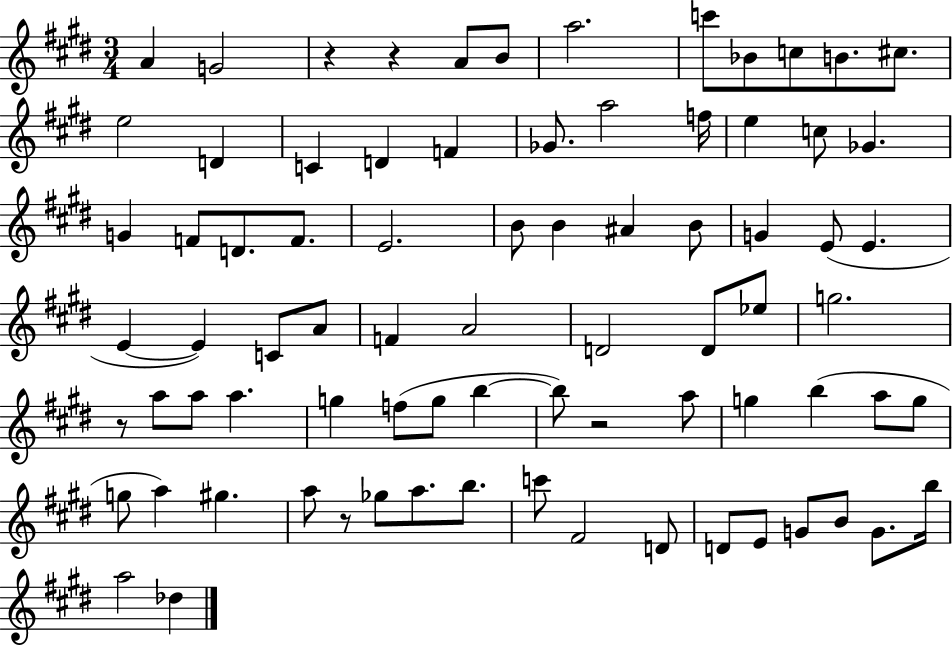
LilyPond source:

{
  \clef treble
  \numericTimeSignature
  \time 3/4
  \key e \major
  a'4 g'2 | r4 r4 a'8 b'8 | a''2. | c'''8 bes'8 c''8 b'8. cis''8. | \break e''2 d'4 | c'4 d'4 f'4 | ges'8. a''2 f''16 | e''4 c''8 ges'4. | \break g'4 f'8 d'8. f'8. | e'2. | b'8 b'4 ais'4 b'8 | g'4 e'8( e'4. | \break e'4~ e'4) c'8 a'8 | f'4 a'2 | d'2 d'8 ees''8 | g''2. | \break r8 a''8 a''8 a''4. | g''4 f''8( g''8 b''4~ | b''8) r2 a''8 | g''4 b''4( a''8 g''8 | \break g''8 a''4) gis''4. | a''8 r8 ges''8 a''8. b''8. | c'''8 fis'2 d'8 | d'8 e'8 g'8 b'8 g'8. b''16 | \break a''2 des''4 | \bar "|."
}